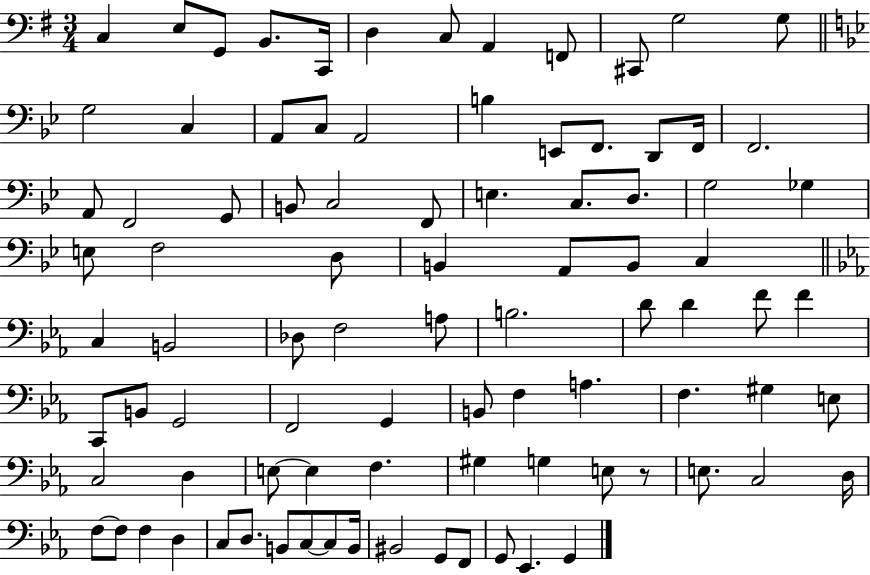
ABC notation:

X:1
T:
M:3/4
L:1/8
K:G clef=bass
C,2 E, G,, B,,3/2 C,,/2 | D,2 C, A,,2 =F,, | ^C,, G,4 G, ||
K:Bb clef=bass
G,4 C,2 | A,, C, A,,4 | =B,2 =E,, F,,3/2 D,, F,,/2 | F,,6 |
A,, F,,4 G,, | =B,, C,4 F,, | =E,3 C,3/2 D,3/2 | G,4 _G,2 |
=E, F,4 D, | =B,,2 A,, =B,, C,2 ||
K:Eb clef=bass
C,2 =B,,4 | _D, F,4 =A, | =B,6 | D D2 F F2 |
C,, =B,, G,,4 | F,,4 G,,2 | =B,, F,2 =A,3 | F,3 ^G,2 =E, |
C,4 D,2 | =E,- =E,2 F,3 | ^G,2 =G,2 =E, z | =E,3/2 C,4 D,/2 |
F,- F, F,2 D,2 | C, D,3/2 =B,, C,- C, =B,,/2 | ^B,,4 G,, F,, | G,, E,,3 G,,2 |]